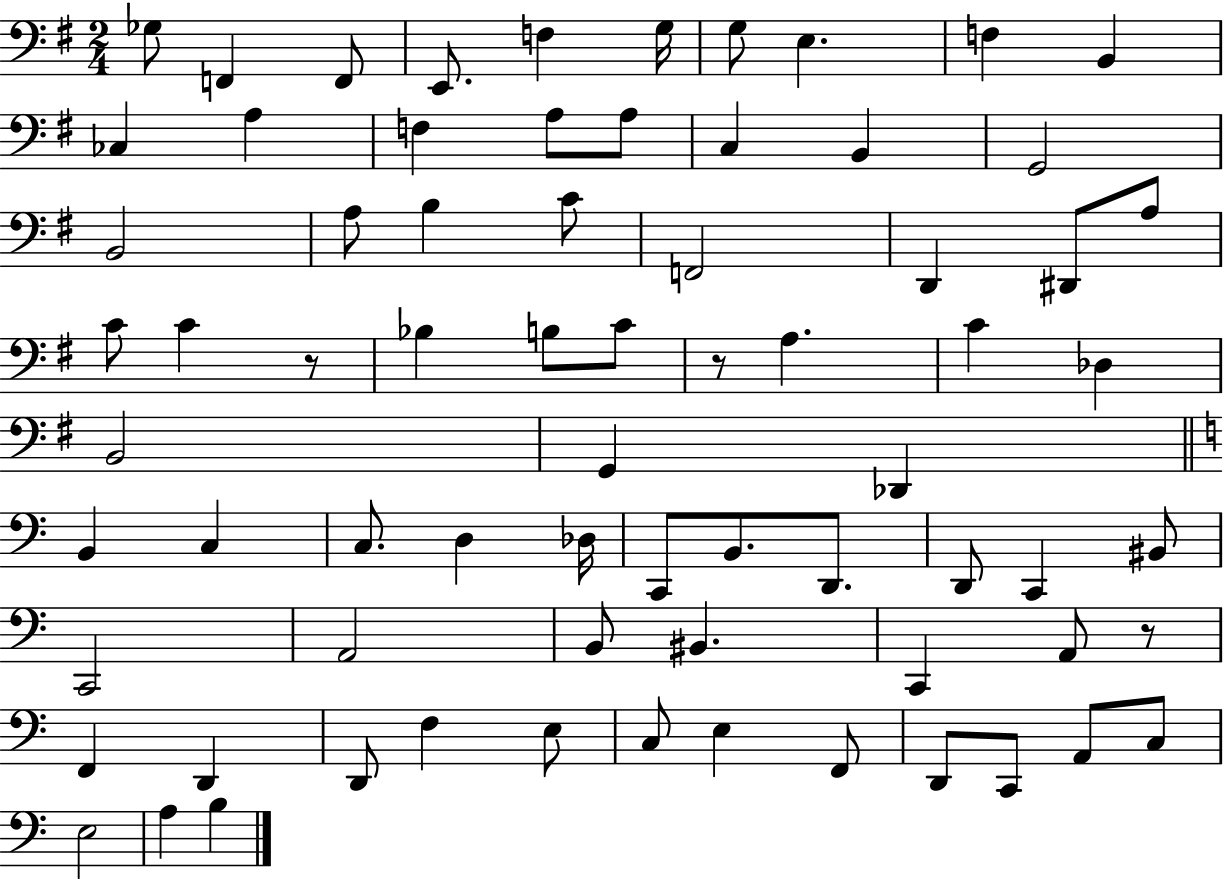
{
  \clef bass
  \numericTimeSignature
  \time 2/4
  \key g \major
  ges8 f,4 f,8 | e,8. f4 g16 | g8 e4. | f4 b,4 | \break ces4 a4 | f4 a8 a8 | c4 b,4 | g,2 | \break b,2 | a8 b4 c'8 | f,2 | d,4 dis,8 a8 | \break c'8 c'4 r8 | bes4 b8 c'8 | r8 a4. | c'4 des4 | \break b,2 | g,4 des,4 | \bar "||" \break \key c \major b,4 c4 | c8. d4 des16 | c,8 b,8. d,8. | d,8 c,4 bis,8 | \break c,2 | a,2 | b,8 bis,4. | c,4 a,8 r8 | \break f,4 d,4 | d,8 f4 e8 | c8 e4 f,8 | d,8 c,8 a,8 c8 | \break e2 | a4 b4 | \bar "|."
}